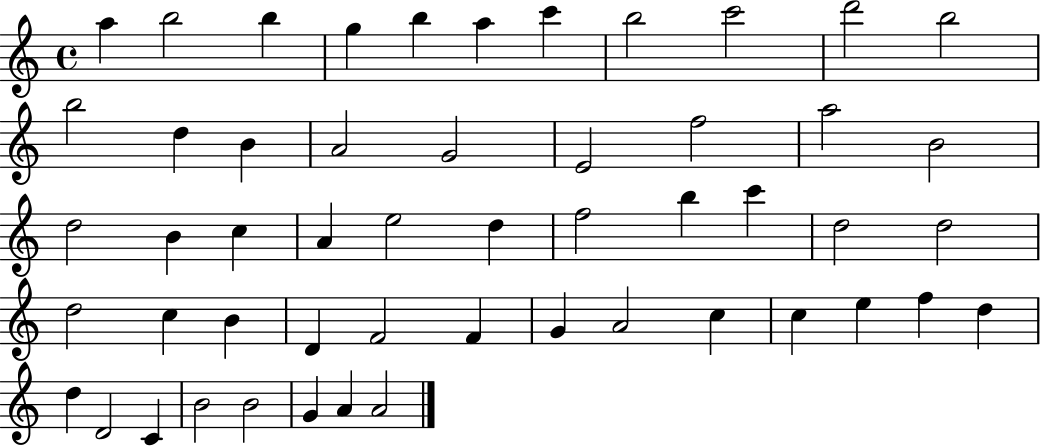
A5/q B5/h B5/q G5/q B5/q A5/q C6/q B5/h C6/h D6/h B5/h B5/h D5/q B4/q A4/h G4/h E4/h F5/h A5/h B4/h D5/h B4/q C5/q A4/q E5/h D5/q F5/h B5/q C6/q D5/h D5/h D5/h C5/q B4/q D4/q F4/h F4/q G4/q A4/h C5/q C5/q E5/q F5/q D5/q D5/q D4/h C4/q B4/h B4/h G4/q A4/q A4/h